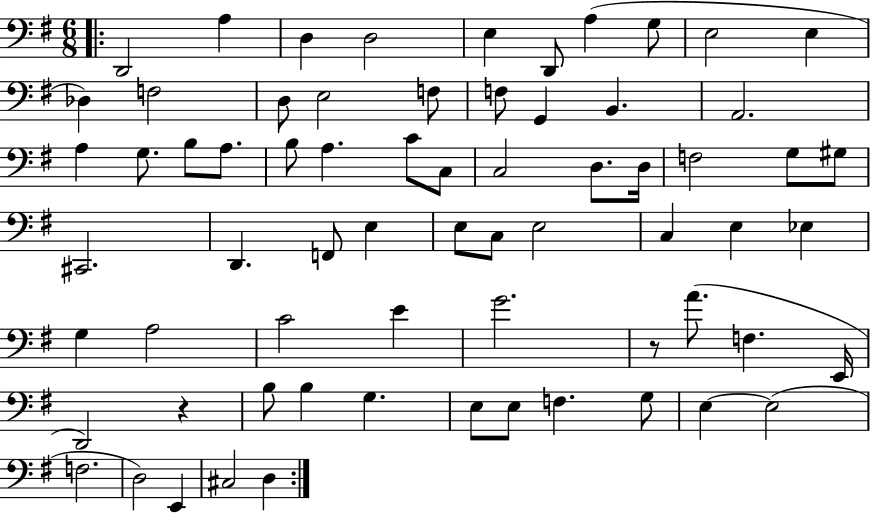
X:1
T:
M:6/8
L:1/8
K:G clef=bass
|: D,,4 A,2 | D,2 D,4 | E,2 D,, (A,2 G, | E,4 E,2 |
_D,2) =F,4 | D, E,4 =F, | =F, G,,2 B,,3 | A,,6 |
A,2 G,3/2 B, A,3/2 | B, A,3 C C, | C,4 D,3/2 D,/2 | =F,4 G, ^G, |
^C,,6 | D,,3 =F,, E,2 | E, C, E,4 | C,2 E,2 _E,2 |
G,2 A,4 | C4 E2 | G6 | z (A3/2 =F,3 E,,/2 |
D,,4) z2 | B, B,2 G,3 | E, E, =F,3 G, | E,2- (E,4 |
=F,6 | D,4) E,,2 | ^C,4 D,2 :|